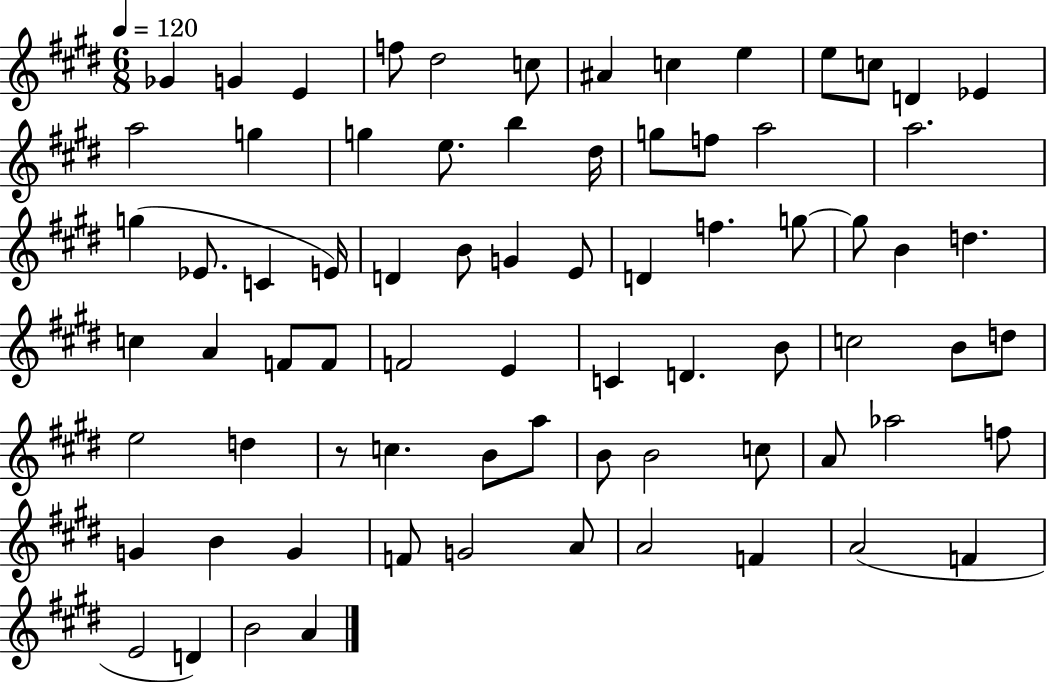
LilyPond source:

{
  \clef treble
  \numericTimeSignature
  \time 6/8
  \key e \major
  \tempo 4 = 120
  ges'4 g'4 e'4 | f''8 dis''2 c''8 | ais'4 c''4 e''4 | e''8 c''8 d'4 ees'4 | \break a''2 g''4 | g''4 e''8. b''4 dis''16 | g''8 f''8 a''2 | a''2. | \break g''4( ees'8. c'4 e'16) | d'4 b'8 g'4 e'8 | d'4 f''4. g''8~ | g''8 b'4 d''4. | \break c''4 a'4 f'8 f'8 | f'2 e'4 | c'4 d'4. b'8 | c''2 b'8 d''8 | \break e''2 d''4 | r8 c''4. b'8 a''8 | b'8 b'2 c''8 | a'8 aes''2 f''8 | \break g'4 b'4 g'4 | f'8 g'2 a'8 | a'2 f'4 | a'2( f'4 | \break e'2 d'4) | b'2 a'4 | \bar "|."
}